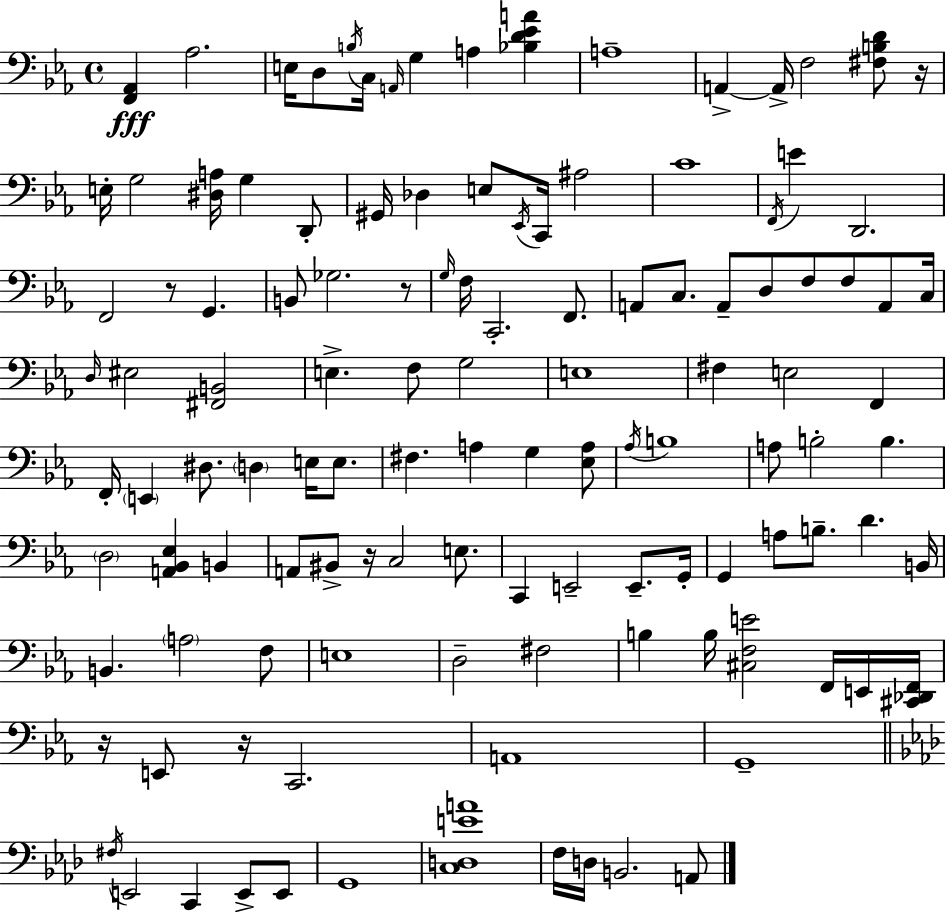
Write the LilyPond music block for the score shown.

{
  \clef bass
  \time 4/4
  \defaultTimeSignature
  \key ees \major
  <f, aes,>4\fff aes2. | e16 d8 \acciaccatura { b16 } c16 \grace { a,16 } g4 a4 <bes d' ees' a'>4 | a1-- | a,4->~ a,16-> f2 <fis b d'>8 r16 | \break e16-. g2 <dis a>16 g4 d,8-. | gis,16 des4 e8 \acciaccatura { ees,16 } c,16 ais2 | c'1 | \acciaccatura { f,16 } e'4 d,2. | \break f,2 r8 g,4. | b,8 ges2. r8 | \grace { g16 } f16 c,2.-. f,8. | a,8 c8. a,8-- d8 f8 f8 a,8 c16 | \break \grace { d16 } eis2 <fis, b,>2 | e4.-> f8 g2 | e1 | fis4 e2 f,4 | \break f,16-. \parenthesize e,4 dis8. \parenthesize d4 e16 e8. | fis4. a4 g4 <ees a>8 | \acciaccatura { aes16 } b1 | a8 b2-. b4. | \break \parenthesize d2 <a, bes, ees>4 b,4 | a,8 bis,8-> r16 c2 e8. | c,4 e,2-- e,8.-- g,16-. | g,4 a8 b8.-- d'4. b,16 | \break b,4. \parenthesize a2 f8 | e1 | d2-- fis2 | b4 b16 <cis f e'>2 f,16 e,16 <cis, des, f,>16 | \break r16 e,8 r16 c,2. | a,1 | g,1-- | \bar "||" \break \key aes \major \acciaccatura { fis16 } e,2 c,4 e,8-> e,8 | g,1 | <c d e' a'>1 | f16 d16 b,2. a,8 | \break \bar "|."
}